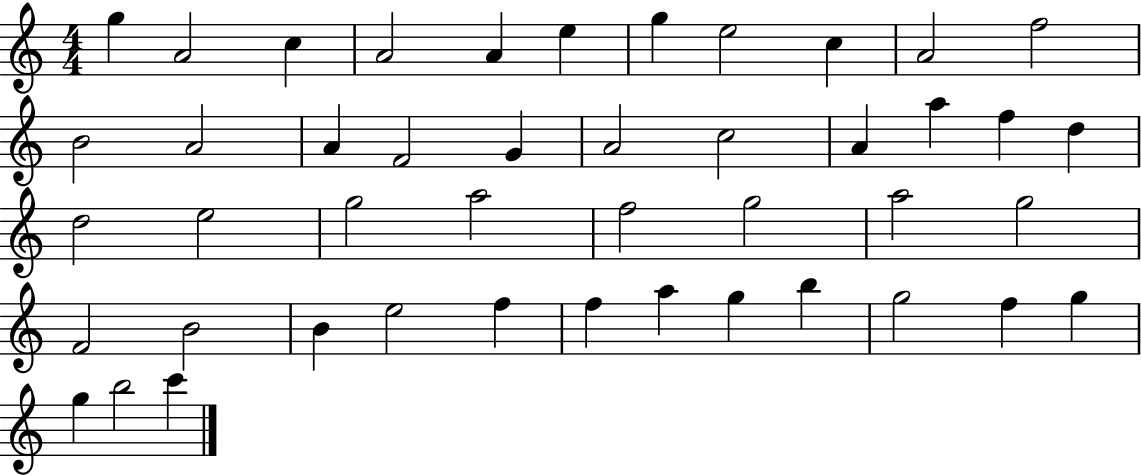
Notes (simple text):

G5/q A4/h C5/q A4/h A4/q E5/q G5/q E5/h C5/q A4/h F5/h B4/h A4/h A4/q F4/h G4/q A4/h C5/h A4/q A5/q F5/q D5/q D5/h E5/h G5/h A5/h F5/h G5/h A5/h G5/h F4/h B4/h B4/q E5/h F5/q F5/q A5/q G5/q B5/q G5/h F5/q G5/q G5/q B5/h C6/q